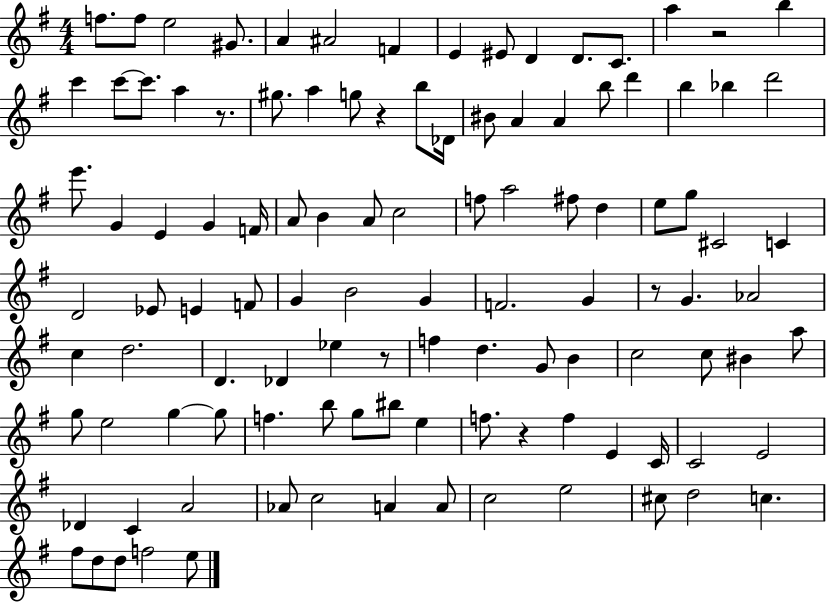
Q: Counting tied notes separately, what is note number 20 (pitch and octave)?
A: A5